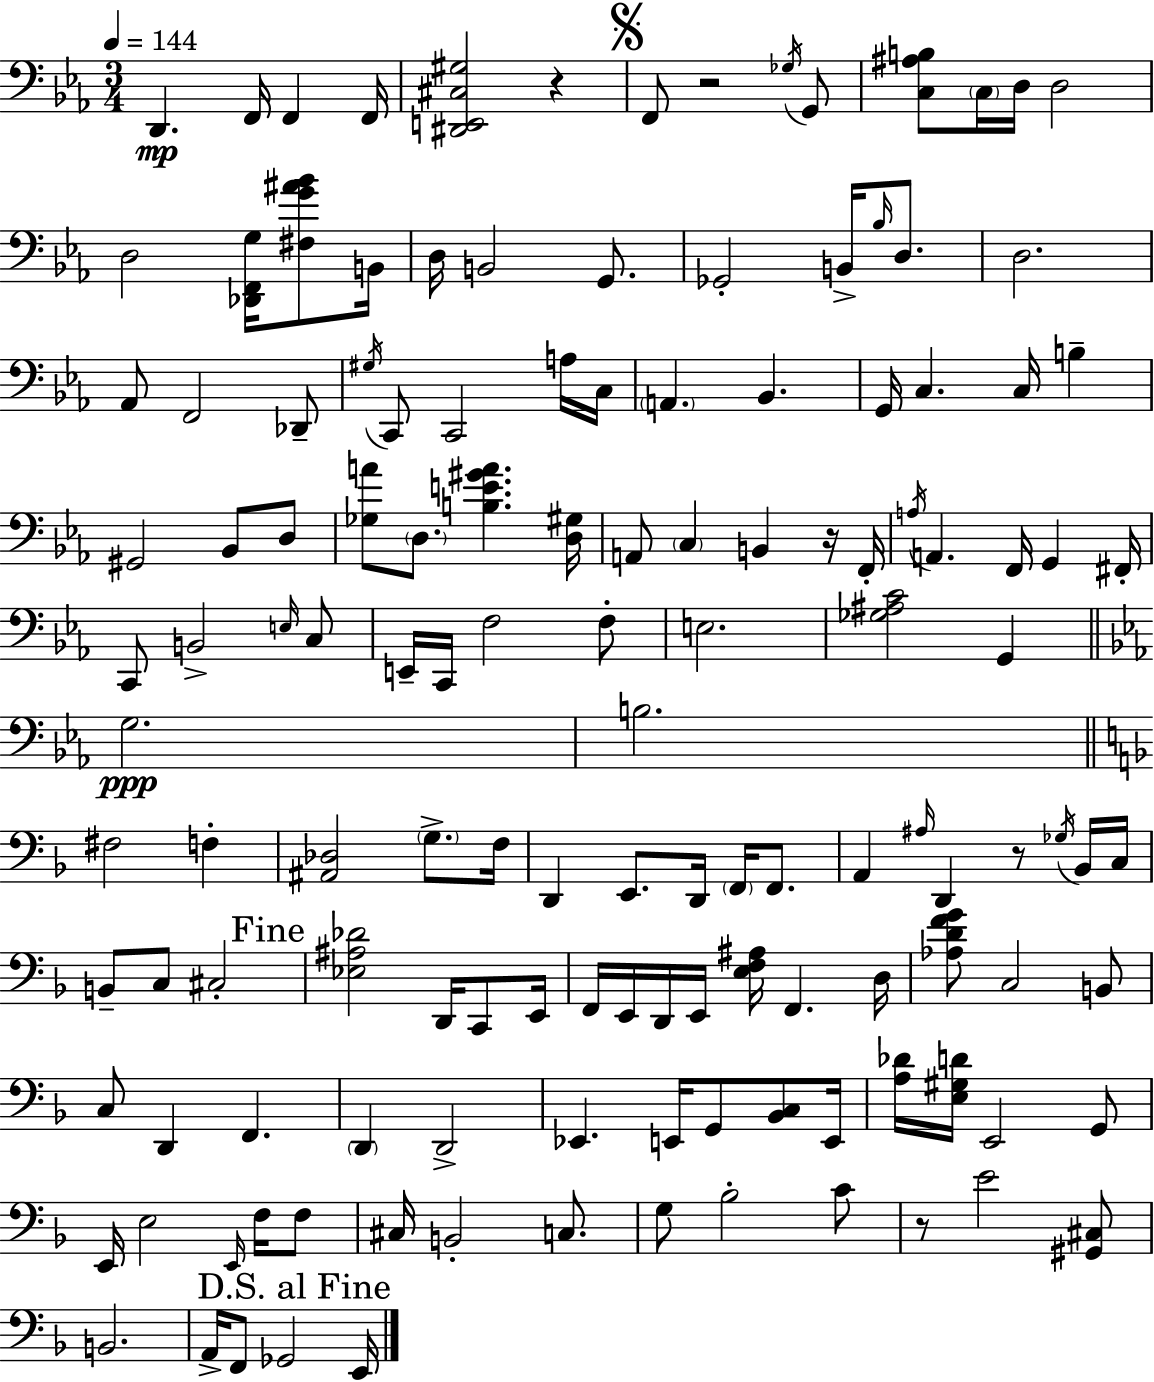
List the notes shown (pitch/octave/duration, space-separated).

D2/q. F2/s F2/q F2/s [D#2,E2,C#3,G#3]/h R/q F2/e R/h {Gb3/s} G2/e [C3,A#3,B3]/e C3/s D3/s D3/h D3/h [Db2,F2,G3]/s [F#3,G4,A#4,Bb4]/e B2/s D3/s B2/h G2/e. Gb2/h B2/s {Bb3/s} D3/e. D3/h. Ab2/e F2/h Db2/e {G#3/s} C2/e C2/h A3/s C3/s A2/q. Bb2/q. G2/s C3/q. C3/s B3/q G#2/h Bb2/e D3/e [Gb3,A4]/e D3/e. [B3,E4,G#4,A4]/q. [D3,G#3]/s A2/e C3/q B2/q R/s F2/s {A3/s} A2/q. F2/s G2/q F#2/s C2/e B2/h {E3/s} C3/e E2/s C2/s F3/h F3/e E3/h. [Gb3,A#3,C4]/h G2/q G3/h. B3/h. F#3/h F3/q [A#2,Db3]/h G3/e. F3/s D2/q E2/e. D2/s F2/s F2/e. A2/q {A#3/s} D2/q R/e {Gb3/s} Bb2/s C3/s B2/e C3/e C#3/h [Eb3,A#3,Db4]/h D2/s C2/e E2/s F2/s E2/s D2/s E2/s [E3,F3,A#3]/s F2/q. D3/s [Ab3,D4,F4,G4]/e C3/h B2/e C3/e D2/q F2/q. D2/q D2/h Eb2/q. E2/s G2/e [Bb2,C3]/e E2/s [A3,Db4]/s [E3,G#3,D4]/s E2/h G2/e E2/s E3/h {E2/s} F3/s F3/e C#3/s B2/h C3/e. G3/e Bb3/h C4/e R/e E4/h [G#2,C#3]/e B2/h. A2/s F2/e Gb2/h E2/s